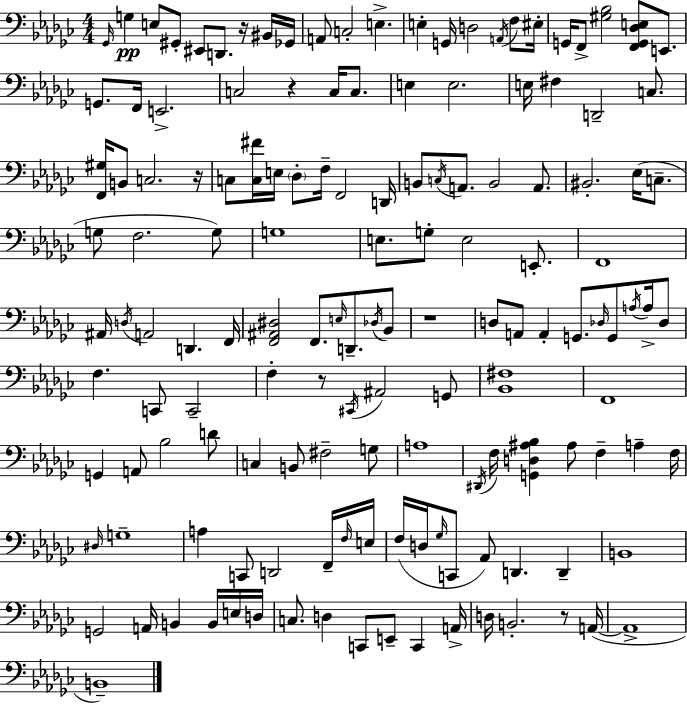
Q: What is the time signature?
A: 4/4